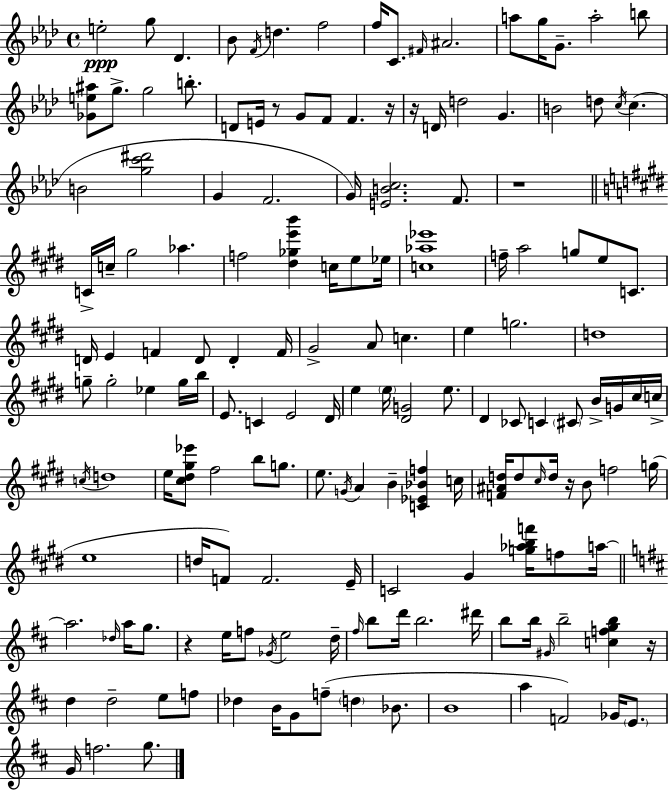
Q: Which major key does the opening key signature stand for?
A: Ab major